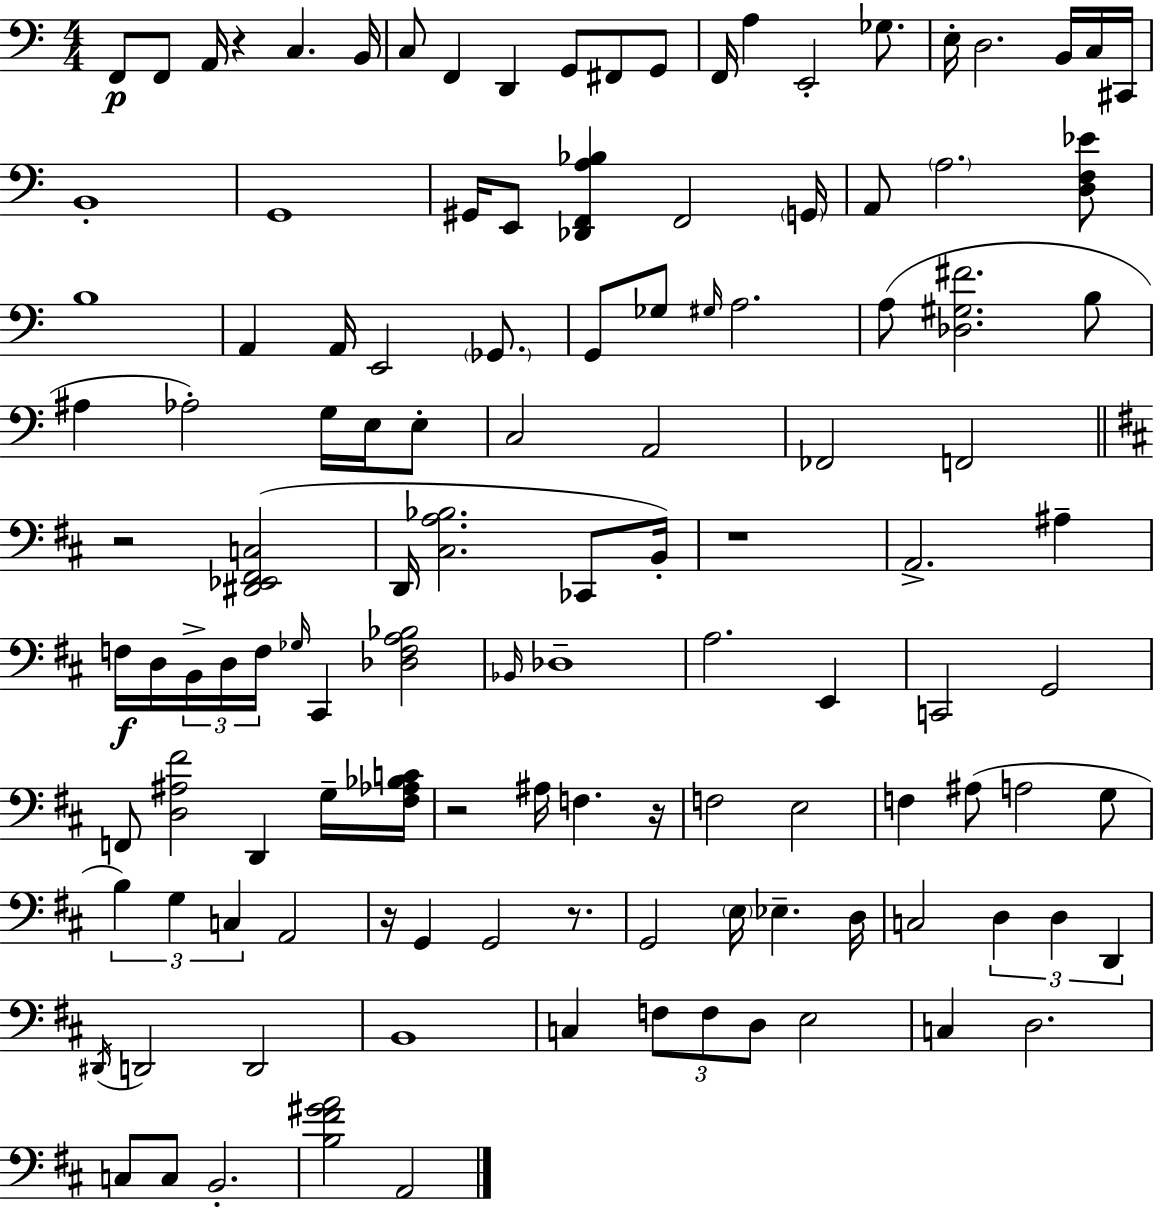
F2/e F2/e A2/s R/q C3/q. B2/s C3/e F2/q D2/q G2/e F#2/e G2/e F2/s A3/q E2/h Gb3/e. E3/s D3/h. B2/s C3/s C#2/s B2/w G2/w G#2/s E2/e [Db2,F2,A3,Bb3]/q F2/h G2/s A2/e A3/h. [D3,F3,Eb4]/e B3/w A2/q A2/s E2/h Gb2/e. G2/e Gb3/e {G#3/s} A3/h. A3/e [Db3,G#3,F#4]/h. B3/e A#3/q Ab3/h G3/s E3/s E3/e C3/h A2/h Fb2/h F2/h R/h [D#2,Eb2,F#2,C3]/h D2/s [C#3,A3,Bb3]/h. Cb2/e B2/s R/w A2/h. A#3/q F3/s D3/s 3(B2/s D3/s F3/s) {Gb3/s} C#2/q [Db3,F3,A3,Bb3]/h {Bb2/s} Db3/w A3/h. E2/q C2/h G2/h F2/e [D3,A#3,F#4]/h D2/q G3/s [F#3,Ab3,Bb3,C4]/s R/h A#3/s F3/q. R/s F3/h E3/h F3/q A#3/e A3/h G3/e 3(B3/q G3/q C3/q) A2/h R/s G2/q G2/h R/e. G2/h E3/s Eb3/q. D3/s C3/h 3(D3/q D3/q D2/q) {D#2/s} D2/h D2/h B2/w C3/q 3(F3/e F3/e D3/e) E3/h C3/q D3/h. C3/e C3/e B2/h. [B3,F#4,G#4,A4]/h A2/h